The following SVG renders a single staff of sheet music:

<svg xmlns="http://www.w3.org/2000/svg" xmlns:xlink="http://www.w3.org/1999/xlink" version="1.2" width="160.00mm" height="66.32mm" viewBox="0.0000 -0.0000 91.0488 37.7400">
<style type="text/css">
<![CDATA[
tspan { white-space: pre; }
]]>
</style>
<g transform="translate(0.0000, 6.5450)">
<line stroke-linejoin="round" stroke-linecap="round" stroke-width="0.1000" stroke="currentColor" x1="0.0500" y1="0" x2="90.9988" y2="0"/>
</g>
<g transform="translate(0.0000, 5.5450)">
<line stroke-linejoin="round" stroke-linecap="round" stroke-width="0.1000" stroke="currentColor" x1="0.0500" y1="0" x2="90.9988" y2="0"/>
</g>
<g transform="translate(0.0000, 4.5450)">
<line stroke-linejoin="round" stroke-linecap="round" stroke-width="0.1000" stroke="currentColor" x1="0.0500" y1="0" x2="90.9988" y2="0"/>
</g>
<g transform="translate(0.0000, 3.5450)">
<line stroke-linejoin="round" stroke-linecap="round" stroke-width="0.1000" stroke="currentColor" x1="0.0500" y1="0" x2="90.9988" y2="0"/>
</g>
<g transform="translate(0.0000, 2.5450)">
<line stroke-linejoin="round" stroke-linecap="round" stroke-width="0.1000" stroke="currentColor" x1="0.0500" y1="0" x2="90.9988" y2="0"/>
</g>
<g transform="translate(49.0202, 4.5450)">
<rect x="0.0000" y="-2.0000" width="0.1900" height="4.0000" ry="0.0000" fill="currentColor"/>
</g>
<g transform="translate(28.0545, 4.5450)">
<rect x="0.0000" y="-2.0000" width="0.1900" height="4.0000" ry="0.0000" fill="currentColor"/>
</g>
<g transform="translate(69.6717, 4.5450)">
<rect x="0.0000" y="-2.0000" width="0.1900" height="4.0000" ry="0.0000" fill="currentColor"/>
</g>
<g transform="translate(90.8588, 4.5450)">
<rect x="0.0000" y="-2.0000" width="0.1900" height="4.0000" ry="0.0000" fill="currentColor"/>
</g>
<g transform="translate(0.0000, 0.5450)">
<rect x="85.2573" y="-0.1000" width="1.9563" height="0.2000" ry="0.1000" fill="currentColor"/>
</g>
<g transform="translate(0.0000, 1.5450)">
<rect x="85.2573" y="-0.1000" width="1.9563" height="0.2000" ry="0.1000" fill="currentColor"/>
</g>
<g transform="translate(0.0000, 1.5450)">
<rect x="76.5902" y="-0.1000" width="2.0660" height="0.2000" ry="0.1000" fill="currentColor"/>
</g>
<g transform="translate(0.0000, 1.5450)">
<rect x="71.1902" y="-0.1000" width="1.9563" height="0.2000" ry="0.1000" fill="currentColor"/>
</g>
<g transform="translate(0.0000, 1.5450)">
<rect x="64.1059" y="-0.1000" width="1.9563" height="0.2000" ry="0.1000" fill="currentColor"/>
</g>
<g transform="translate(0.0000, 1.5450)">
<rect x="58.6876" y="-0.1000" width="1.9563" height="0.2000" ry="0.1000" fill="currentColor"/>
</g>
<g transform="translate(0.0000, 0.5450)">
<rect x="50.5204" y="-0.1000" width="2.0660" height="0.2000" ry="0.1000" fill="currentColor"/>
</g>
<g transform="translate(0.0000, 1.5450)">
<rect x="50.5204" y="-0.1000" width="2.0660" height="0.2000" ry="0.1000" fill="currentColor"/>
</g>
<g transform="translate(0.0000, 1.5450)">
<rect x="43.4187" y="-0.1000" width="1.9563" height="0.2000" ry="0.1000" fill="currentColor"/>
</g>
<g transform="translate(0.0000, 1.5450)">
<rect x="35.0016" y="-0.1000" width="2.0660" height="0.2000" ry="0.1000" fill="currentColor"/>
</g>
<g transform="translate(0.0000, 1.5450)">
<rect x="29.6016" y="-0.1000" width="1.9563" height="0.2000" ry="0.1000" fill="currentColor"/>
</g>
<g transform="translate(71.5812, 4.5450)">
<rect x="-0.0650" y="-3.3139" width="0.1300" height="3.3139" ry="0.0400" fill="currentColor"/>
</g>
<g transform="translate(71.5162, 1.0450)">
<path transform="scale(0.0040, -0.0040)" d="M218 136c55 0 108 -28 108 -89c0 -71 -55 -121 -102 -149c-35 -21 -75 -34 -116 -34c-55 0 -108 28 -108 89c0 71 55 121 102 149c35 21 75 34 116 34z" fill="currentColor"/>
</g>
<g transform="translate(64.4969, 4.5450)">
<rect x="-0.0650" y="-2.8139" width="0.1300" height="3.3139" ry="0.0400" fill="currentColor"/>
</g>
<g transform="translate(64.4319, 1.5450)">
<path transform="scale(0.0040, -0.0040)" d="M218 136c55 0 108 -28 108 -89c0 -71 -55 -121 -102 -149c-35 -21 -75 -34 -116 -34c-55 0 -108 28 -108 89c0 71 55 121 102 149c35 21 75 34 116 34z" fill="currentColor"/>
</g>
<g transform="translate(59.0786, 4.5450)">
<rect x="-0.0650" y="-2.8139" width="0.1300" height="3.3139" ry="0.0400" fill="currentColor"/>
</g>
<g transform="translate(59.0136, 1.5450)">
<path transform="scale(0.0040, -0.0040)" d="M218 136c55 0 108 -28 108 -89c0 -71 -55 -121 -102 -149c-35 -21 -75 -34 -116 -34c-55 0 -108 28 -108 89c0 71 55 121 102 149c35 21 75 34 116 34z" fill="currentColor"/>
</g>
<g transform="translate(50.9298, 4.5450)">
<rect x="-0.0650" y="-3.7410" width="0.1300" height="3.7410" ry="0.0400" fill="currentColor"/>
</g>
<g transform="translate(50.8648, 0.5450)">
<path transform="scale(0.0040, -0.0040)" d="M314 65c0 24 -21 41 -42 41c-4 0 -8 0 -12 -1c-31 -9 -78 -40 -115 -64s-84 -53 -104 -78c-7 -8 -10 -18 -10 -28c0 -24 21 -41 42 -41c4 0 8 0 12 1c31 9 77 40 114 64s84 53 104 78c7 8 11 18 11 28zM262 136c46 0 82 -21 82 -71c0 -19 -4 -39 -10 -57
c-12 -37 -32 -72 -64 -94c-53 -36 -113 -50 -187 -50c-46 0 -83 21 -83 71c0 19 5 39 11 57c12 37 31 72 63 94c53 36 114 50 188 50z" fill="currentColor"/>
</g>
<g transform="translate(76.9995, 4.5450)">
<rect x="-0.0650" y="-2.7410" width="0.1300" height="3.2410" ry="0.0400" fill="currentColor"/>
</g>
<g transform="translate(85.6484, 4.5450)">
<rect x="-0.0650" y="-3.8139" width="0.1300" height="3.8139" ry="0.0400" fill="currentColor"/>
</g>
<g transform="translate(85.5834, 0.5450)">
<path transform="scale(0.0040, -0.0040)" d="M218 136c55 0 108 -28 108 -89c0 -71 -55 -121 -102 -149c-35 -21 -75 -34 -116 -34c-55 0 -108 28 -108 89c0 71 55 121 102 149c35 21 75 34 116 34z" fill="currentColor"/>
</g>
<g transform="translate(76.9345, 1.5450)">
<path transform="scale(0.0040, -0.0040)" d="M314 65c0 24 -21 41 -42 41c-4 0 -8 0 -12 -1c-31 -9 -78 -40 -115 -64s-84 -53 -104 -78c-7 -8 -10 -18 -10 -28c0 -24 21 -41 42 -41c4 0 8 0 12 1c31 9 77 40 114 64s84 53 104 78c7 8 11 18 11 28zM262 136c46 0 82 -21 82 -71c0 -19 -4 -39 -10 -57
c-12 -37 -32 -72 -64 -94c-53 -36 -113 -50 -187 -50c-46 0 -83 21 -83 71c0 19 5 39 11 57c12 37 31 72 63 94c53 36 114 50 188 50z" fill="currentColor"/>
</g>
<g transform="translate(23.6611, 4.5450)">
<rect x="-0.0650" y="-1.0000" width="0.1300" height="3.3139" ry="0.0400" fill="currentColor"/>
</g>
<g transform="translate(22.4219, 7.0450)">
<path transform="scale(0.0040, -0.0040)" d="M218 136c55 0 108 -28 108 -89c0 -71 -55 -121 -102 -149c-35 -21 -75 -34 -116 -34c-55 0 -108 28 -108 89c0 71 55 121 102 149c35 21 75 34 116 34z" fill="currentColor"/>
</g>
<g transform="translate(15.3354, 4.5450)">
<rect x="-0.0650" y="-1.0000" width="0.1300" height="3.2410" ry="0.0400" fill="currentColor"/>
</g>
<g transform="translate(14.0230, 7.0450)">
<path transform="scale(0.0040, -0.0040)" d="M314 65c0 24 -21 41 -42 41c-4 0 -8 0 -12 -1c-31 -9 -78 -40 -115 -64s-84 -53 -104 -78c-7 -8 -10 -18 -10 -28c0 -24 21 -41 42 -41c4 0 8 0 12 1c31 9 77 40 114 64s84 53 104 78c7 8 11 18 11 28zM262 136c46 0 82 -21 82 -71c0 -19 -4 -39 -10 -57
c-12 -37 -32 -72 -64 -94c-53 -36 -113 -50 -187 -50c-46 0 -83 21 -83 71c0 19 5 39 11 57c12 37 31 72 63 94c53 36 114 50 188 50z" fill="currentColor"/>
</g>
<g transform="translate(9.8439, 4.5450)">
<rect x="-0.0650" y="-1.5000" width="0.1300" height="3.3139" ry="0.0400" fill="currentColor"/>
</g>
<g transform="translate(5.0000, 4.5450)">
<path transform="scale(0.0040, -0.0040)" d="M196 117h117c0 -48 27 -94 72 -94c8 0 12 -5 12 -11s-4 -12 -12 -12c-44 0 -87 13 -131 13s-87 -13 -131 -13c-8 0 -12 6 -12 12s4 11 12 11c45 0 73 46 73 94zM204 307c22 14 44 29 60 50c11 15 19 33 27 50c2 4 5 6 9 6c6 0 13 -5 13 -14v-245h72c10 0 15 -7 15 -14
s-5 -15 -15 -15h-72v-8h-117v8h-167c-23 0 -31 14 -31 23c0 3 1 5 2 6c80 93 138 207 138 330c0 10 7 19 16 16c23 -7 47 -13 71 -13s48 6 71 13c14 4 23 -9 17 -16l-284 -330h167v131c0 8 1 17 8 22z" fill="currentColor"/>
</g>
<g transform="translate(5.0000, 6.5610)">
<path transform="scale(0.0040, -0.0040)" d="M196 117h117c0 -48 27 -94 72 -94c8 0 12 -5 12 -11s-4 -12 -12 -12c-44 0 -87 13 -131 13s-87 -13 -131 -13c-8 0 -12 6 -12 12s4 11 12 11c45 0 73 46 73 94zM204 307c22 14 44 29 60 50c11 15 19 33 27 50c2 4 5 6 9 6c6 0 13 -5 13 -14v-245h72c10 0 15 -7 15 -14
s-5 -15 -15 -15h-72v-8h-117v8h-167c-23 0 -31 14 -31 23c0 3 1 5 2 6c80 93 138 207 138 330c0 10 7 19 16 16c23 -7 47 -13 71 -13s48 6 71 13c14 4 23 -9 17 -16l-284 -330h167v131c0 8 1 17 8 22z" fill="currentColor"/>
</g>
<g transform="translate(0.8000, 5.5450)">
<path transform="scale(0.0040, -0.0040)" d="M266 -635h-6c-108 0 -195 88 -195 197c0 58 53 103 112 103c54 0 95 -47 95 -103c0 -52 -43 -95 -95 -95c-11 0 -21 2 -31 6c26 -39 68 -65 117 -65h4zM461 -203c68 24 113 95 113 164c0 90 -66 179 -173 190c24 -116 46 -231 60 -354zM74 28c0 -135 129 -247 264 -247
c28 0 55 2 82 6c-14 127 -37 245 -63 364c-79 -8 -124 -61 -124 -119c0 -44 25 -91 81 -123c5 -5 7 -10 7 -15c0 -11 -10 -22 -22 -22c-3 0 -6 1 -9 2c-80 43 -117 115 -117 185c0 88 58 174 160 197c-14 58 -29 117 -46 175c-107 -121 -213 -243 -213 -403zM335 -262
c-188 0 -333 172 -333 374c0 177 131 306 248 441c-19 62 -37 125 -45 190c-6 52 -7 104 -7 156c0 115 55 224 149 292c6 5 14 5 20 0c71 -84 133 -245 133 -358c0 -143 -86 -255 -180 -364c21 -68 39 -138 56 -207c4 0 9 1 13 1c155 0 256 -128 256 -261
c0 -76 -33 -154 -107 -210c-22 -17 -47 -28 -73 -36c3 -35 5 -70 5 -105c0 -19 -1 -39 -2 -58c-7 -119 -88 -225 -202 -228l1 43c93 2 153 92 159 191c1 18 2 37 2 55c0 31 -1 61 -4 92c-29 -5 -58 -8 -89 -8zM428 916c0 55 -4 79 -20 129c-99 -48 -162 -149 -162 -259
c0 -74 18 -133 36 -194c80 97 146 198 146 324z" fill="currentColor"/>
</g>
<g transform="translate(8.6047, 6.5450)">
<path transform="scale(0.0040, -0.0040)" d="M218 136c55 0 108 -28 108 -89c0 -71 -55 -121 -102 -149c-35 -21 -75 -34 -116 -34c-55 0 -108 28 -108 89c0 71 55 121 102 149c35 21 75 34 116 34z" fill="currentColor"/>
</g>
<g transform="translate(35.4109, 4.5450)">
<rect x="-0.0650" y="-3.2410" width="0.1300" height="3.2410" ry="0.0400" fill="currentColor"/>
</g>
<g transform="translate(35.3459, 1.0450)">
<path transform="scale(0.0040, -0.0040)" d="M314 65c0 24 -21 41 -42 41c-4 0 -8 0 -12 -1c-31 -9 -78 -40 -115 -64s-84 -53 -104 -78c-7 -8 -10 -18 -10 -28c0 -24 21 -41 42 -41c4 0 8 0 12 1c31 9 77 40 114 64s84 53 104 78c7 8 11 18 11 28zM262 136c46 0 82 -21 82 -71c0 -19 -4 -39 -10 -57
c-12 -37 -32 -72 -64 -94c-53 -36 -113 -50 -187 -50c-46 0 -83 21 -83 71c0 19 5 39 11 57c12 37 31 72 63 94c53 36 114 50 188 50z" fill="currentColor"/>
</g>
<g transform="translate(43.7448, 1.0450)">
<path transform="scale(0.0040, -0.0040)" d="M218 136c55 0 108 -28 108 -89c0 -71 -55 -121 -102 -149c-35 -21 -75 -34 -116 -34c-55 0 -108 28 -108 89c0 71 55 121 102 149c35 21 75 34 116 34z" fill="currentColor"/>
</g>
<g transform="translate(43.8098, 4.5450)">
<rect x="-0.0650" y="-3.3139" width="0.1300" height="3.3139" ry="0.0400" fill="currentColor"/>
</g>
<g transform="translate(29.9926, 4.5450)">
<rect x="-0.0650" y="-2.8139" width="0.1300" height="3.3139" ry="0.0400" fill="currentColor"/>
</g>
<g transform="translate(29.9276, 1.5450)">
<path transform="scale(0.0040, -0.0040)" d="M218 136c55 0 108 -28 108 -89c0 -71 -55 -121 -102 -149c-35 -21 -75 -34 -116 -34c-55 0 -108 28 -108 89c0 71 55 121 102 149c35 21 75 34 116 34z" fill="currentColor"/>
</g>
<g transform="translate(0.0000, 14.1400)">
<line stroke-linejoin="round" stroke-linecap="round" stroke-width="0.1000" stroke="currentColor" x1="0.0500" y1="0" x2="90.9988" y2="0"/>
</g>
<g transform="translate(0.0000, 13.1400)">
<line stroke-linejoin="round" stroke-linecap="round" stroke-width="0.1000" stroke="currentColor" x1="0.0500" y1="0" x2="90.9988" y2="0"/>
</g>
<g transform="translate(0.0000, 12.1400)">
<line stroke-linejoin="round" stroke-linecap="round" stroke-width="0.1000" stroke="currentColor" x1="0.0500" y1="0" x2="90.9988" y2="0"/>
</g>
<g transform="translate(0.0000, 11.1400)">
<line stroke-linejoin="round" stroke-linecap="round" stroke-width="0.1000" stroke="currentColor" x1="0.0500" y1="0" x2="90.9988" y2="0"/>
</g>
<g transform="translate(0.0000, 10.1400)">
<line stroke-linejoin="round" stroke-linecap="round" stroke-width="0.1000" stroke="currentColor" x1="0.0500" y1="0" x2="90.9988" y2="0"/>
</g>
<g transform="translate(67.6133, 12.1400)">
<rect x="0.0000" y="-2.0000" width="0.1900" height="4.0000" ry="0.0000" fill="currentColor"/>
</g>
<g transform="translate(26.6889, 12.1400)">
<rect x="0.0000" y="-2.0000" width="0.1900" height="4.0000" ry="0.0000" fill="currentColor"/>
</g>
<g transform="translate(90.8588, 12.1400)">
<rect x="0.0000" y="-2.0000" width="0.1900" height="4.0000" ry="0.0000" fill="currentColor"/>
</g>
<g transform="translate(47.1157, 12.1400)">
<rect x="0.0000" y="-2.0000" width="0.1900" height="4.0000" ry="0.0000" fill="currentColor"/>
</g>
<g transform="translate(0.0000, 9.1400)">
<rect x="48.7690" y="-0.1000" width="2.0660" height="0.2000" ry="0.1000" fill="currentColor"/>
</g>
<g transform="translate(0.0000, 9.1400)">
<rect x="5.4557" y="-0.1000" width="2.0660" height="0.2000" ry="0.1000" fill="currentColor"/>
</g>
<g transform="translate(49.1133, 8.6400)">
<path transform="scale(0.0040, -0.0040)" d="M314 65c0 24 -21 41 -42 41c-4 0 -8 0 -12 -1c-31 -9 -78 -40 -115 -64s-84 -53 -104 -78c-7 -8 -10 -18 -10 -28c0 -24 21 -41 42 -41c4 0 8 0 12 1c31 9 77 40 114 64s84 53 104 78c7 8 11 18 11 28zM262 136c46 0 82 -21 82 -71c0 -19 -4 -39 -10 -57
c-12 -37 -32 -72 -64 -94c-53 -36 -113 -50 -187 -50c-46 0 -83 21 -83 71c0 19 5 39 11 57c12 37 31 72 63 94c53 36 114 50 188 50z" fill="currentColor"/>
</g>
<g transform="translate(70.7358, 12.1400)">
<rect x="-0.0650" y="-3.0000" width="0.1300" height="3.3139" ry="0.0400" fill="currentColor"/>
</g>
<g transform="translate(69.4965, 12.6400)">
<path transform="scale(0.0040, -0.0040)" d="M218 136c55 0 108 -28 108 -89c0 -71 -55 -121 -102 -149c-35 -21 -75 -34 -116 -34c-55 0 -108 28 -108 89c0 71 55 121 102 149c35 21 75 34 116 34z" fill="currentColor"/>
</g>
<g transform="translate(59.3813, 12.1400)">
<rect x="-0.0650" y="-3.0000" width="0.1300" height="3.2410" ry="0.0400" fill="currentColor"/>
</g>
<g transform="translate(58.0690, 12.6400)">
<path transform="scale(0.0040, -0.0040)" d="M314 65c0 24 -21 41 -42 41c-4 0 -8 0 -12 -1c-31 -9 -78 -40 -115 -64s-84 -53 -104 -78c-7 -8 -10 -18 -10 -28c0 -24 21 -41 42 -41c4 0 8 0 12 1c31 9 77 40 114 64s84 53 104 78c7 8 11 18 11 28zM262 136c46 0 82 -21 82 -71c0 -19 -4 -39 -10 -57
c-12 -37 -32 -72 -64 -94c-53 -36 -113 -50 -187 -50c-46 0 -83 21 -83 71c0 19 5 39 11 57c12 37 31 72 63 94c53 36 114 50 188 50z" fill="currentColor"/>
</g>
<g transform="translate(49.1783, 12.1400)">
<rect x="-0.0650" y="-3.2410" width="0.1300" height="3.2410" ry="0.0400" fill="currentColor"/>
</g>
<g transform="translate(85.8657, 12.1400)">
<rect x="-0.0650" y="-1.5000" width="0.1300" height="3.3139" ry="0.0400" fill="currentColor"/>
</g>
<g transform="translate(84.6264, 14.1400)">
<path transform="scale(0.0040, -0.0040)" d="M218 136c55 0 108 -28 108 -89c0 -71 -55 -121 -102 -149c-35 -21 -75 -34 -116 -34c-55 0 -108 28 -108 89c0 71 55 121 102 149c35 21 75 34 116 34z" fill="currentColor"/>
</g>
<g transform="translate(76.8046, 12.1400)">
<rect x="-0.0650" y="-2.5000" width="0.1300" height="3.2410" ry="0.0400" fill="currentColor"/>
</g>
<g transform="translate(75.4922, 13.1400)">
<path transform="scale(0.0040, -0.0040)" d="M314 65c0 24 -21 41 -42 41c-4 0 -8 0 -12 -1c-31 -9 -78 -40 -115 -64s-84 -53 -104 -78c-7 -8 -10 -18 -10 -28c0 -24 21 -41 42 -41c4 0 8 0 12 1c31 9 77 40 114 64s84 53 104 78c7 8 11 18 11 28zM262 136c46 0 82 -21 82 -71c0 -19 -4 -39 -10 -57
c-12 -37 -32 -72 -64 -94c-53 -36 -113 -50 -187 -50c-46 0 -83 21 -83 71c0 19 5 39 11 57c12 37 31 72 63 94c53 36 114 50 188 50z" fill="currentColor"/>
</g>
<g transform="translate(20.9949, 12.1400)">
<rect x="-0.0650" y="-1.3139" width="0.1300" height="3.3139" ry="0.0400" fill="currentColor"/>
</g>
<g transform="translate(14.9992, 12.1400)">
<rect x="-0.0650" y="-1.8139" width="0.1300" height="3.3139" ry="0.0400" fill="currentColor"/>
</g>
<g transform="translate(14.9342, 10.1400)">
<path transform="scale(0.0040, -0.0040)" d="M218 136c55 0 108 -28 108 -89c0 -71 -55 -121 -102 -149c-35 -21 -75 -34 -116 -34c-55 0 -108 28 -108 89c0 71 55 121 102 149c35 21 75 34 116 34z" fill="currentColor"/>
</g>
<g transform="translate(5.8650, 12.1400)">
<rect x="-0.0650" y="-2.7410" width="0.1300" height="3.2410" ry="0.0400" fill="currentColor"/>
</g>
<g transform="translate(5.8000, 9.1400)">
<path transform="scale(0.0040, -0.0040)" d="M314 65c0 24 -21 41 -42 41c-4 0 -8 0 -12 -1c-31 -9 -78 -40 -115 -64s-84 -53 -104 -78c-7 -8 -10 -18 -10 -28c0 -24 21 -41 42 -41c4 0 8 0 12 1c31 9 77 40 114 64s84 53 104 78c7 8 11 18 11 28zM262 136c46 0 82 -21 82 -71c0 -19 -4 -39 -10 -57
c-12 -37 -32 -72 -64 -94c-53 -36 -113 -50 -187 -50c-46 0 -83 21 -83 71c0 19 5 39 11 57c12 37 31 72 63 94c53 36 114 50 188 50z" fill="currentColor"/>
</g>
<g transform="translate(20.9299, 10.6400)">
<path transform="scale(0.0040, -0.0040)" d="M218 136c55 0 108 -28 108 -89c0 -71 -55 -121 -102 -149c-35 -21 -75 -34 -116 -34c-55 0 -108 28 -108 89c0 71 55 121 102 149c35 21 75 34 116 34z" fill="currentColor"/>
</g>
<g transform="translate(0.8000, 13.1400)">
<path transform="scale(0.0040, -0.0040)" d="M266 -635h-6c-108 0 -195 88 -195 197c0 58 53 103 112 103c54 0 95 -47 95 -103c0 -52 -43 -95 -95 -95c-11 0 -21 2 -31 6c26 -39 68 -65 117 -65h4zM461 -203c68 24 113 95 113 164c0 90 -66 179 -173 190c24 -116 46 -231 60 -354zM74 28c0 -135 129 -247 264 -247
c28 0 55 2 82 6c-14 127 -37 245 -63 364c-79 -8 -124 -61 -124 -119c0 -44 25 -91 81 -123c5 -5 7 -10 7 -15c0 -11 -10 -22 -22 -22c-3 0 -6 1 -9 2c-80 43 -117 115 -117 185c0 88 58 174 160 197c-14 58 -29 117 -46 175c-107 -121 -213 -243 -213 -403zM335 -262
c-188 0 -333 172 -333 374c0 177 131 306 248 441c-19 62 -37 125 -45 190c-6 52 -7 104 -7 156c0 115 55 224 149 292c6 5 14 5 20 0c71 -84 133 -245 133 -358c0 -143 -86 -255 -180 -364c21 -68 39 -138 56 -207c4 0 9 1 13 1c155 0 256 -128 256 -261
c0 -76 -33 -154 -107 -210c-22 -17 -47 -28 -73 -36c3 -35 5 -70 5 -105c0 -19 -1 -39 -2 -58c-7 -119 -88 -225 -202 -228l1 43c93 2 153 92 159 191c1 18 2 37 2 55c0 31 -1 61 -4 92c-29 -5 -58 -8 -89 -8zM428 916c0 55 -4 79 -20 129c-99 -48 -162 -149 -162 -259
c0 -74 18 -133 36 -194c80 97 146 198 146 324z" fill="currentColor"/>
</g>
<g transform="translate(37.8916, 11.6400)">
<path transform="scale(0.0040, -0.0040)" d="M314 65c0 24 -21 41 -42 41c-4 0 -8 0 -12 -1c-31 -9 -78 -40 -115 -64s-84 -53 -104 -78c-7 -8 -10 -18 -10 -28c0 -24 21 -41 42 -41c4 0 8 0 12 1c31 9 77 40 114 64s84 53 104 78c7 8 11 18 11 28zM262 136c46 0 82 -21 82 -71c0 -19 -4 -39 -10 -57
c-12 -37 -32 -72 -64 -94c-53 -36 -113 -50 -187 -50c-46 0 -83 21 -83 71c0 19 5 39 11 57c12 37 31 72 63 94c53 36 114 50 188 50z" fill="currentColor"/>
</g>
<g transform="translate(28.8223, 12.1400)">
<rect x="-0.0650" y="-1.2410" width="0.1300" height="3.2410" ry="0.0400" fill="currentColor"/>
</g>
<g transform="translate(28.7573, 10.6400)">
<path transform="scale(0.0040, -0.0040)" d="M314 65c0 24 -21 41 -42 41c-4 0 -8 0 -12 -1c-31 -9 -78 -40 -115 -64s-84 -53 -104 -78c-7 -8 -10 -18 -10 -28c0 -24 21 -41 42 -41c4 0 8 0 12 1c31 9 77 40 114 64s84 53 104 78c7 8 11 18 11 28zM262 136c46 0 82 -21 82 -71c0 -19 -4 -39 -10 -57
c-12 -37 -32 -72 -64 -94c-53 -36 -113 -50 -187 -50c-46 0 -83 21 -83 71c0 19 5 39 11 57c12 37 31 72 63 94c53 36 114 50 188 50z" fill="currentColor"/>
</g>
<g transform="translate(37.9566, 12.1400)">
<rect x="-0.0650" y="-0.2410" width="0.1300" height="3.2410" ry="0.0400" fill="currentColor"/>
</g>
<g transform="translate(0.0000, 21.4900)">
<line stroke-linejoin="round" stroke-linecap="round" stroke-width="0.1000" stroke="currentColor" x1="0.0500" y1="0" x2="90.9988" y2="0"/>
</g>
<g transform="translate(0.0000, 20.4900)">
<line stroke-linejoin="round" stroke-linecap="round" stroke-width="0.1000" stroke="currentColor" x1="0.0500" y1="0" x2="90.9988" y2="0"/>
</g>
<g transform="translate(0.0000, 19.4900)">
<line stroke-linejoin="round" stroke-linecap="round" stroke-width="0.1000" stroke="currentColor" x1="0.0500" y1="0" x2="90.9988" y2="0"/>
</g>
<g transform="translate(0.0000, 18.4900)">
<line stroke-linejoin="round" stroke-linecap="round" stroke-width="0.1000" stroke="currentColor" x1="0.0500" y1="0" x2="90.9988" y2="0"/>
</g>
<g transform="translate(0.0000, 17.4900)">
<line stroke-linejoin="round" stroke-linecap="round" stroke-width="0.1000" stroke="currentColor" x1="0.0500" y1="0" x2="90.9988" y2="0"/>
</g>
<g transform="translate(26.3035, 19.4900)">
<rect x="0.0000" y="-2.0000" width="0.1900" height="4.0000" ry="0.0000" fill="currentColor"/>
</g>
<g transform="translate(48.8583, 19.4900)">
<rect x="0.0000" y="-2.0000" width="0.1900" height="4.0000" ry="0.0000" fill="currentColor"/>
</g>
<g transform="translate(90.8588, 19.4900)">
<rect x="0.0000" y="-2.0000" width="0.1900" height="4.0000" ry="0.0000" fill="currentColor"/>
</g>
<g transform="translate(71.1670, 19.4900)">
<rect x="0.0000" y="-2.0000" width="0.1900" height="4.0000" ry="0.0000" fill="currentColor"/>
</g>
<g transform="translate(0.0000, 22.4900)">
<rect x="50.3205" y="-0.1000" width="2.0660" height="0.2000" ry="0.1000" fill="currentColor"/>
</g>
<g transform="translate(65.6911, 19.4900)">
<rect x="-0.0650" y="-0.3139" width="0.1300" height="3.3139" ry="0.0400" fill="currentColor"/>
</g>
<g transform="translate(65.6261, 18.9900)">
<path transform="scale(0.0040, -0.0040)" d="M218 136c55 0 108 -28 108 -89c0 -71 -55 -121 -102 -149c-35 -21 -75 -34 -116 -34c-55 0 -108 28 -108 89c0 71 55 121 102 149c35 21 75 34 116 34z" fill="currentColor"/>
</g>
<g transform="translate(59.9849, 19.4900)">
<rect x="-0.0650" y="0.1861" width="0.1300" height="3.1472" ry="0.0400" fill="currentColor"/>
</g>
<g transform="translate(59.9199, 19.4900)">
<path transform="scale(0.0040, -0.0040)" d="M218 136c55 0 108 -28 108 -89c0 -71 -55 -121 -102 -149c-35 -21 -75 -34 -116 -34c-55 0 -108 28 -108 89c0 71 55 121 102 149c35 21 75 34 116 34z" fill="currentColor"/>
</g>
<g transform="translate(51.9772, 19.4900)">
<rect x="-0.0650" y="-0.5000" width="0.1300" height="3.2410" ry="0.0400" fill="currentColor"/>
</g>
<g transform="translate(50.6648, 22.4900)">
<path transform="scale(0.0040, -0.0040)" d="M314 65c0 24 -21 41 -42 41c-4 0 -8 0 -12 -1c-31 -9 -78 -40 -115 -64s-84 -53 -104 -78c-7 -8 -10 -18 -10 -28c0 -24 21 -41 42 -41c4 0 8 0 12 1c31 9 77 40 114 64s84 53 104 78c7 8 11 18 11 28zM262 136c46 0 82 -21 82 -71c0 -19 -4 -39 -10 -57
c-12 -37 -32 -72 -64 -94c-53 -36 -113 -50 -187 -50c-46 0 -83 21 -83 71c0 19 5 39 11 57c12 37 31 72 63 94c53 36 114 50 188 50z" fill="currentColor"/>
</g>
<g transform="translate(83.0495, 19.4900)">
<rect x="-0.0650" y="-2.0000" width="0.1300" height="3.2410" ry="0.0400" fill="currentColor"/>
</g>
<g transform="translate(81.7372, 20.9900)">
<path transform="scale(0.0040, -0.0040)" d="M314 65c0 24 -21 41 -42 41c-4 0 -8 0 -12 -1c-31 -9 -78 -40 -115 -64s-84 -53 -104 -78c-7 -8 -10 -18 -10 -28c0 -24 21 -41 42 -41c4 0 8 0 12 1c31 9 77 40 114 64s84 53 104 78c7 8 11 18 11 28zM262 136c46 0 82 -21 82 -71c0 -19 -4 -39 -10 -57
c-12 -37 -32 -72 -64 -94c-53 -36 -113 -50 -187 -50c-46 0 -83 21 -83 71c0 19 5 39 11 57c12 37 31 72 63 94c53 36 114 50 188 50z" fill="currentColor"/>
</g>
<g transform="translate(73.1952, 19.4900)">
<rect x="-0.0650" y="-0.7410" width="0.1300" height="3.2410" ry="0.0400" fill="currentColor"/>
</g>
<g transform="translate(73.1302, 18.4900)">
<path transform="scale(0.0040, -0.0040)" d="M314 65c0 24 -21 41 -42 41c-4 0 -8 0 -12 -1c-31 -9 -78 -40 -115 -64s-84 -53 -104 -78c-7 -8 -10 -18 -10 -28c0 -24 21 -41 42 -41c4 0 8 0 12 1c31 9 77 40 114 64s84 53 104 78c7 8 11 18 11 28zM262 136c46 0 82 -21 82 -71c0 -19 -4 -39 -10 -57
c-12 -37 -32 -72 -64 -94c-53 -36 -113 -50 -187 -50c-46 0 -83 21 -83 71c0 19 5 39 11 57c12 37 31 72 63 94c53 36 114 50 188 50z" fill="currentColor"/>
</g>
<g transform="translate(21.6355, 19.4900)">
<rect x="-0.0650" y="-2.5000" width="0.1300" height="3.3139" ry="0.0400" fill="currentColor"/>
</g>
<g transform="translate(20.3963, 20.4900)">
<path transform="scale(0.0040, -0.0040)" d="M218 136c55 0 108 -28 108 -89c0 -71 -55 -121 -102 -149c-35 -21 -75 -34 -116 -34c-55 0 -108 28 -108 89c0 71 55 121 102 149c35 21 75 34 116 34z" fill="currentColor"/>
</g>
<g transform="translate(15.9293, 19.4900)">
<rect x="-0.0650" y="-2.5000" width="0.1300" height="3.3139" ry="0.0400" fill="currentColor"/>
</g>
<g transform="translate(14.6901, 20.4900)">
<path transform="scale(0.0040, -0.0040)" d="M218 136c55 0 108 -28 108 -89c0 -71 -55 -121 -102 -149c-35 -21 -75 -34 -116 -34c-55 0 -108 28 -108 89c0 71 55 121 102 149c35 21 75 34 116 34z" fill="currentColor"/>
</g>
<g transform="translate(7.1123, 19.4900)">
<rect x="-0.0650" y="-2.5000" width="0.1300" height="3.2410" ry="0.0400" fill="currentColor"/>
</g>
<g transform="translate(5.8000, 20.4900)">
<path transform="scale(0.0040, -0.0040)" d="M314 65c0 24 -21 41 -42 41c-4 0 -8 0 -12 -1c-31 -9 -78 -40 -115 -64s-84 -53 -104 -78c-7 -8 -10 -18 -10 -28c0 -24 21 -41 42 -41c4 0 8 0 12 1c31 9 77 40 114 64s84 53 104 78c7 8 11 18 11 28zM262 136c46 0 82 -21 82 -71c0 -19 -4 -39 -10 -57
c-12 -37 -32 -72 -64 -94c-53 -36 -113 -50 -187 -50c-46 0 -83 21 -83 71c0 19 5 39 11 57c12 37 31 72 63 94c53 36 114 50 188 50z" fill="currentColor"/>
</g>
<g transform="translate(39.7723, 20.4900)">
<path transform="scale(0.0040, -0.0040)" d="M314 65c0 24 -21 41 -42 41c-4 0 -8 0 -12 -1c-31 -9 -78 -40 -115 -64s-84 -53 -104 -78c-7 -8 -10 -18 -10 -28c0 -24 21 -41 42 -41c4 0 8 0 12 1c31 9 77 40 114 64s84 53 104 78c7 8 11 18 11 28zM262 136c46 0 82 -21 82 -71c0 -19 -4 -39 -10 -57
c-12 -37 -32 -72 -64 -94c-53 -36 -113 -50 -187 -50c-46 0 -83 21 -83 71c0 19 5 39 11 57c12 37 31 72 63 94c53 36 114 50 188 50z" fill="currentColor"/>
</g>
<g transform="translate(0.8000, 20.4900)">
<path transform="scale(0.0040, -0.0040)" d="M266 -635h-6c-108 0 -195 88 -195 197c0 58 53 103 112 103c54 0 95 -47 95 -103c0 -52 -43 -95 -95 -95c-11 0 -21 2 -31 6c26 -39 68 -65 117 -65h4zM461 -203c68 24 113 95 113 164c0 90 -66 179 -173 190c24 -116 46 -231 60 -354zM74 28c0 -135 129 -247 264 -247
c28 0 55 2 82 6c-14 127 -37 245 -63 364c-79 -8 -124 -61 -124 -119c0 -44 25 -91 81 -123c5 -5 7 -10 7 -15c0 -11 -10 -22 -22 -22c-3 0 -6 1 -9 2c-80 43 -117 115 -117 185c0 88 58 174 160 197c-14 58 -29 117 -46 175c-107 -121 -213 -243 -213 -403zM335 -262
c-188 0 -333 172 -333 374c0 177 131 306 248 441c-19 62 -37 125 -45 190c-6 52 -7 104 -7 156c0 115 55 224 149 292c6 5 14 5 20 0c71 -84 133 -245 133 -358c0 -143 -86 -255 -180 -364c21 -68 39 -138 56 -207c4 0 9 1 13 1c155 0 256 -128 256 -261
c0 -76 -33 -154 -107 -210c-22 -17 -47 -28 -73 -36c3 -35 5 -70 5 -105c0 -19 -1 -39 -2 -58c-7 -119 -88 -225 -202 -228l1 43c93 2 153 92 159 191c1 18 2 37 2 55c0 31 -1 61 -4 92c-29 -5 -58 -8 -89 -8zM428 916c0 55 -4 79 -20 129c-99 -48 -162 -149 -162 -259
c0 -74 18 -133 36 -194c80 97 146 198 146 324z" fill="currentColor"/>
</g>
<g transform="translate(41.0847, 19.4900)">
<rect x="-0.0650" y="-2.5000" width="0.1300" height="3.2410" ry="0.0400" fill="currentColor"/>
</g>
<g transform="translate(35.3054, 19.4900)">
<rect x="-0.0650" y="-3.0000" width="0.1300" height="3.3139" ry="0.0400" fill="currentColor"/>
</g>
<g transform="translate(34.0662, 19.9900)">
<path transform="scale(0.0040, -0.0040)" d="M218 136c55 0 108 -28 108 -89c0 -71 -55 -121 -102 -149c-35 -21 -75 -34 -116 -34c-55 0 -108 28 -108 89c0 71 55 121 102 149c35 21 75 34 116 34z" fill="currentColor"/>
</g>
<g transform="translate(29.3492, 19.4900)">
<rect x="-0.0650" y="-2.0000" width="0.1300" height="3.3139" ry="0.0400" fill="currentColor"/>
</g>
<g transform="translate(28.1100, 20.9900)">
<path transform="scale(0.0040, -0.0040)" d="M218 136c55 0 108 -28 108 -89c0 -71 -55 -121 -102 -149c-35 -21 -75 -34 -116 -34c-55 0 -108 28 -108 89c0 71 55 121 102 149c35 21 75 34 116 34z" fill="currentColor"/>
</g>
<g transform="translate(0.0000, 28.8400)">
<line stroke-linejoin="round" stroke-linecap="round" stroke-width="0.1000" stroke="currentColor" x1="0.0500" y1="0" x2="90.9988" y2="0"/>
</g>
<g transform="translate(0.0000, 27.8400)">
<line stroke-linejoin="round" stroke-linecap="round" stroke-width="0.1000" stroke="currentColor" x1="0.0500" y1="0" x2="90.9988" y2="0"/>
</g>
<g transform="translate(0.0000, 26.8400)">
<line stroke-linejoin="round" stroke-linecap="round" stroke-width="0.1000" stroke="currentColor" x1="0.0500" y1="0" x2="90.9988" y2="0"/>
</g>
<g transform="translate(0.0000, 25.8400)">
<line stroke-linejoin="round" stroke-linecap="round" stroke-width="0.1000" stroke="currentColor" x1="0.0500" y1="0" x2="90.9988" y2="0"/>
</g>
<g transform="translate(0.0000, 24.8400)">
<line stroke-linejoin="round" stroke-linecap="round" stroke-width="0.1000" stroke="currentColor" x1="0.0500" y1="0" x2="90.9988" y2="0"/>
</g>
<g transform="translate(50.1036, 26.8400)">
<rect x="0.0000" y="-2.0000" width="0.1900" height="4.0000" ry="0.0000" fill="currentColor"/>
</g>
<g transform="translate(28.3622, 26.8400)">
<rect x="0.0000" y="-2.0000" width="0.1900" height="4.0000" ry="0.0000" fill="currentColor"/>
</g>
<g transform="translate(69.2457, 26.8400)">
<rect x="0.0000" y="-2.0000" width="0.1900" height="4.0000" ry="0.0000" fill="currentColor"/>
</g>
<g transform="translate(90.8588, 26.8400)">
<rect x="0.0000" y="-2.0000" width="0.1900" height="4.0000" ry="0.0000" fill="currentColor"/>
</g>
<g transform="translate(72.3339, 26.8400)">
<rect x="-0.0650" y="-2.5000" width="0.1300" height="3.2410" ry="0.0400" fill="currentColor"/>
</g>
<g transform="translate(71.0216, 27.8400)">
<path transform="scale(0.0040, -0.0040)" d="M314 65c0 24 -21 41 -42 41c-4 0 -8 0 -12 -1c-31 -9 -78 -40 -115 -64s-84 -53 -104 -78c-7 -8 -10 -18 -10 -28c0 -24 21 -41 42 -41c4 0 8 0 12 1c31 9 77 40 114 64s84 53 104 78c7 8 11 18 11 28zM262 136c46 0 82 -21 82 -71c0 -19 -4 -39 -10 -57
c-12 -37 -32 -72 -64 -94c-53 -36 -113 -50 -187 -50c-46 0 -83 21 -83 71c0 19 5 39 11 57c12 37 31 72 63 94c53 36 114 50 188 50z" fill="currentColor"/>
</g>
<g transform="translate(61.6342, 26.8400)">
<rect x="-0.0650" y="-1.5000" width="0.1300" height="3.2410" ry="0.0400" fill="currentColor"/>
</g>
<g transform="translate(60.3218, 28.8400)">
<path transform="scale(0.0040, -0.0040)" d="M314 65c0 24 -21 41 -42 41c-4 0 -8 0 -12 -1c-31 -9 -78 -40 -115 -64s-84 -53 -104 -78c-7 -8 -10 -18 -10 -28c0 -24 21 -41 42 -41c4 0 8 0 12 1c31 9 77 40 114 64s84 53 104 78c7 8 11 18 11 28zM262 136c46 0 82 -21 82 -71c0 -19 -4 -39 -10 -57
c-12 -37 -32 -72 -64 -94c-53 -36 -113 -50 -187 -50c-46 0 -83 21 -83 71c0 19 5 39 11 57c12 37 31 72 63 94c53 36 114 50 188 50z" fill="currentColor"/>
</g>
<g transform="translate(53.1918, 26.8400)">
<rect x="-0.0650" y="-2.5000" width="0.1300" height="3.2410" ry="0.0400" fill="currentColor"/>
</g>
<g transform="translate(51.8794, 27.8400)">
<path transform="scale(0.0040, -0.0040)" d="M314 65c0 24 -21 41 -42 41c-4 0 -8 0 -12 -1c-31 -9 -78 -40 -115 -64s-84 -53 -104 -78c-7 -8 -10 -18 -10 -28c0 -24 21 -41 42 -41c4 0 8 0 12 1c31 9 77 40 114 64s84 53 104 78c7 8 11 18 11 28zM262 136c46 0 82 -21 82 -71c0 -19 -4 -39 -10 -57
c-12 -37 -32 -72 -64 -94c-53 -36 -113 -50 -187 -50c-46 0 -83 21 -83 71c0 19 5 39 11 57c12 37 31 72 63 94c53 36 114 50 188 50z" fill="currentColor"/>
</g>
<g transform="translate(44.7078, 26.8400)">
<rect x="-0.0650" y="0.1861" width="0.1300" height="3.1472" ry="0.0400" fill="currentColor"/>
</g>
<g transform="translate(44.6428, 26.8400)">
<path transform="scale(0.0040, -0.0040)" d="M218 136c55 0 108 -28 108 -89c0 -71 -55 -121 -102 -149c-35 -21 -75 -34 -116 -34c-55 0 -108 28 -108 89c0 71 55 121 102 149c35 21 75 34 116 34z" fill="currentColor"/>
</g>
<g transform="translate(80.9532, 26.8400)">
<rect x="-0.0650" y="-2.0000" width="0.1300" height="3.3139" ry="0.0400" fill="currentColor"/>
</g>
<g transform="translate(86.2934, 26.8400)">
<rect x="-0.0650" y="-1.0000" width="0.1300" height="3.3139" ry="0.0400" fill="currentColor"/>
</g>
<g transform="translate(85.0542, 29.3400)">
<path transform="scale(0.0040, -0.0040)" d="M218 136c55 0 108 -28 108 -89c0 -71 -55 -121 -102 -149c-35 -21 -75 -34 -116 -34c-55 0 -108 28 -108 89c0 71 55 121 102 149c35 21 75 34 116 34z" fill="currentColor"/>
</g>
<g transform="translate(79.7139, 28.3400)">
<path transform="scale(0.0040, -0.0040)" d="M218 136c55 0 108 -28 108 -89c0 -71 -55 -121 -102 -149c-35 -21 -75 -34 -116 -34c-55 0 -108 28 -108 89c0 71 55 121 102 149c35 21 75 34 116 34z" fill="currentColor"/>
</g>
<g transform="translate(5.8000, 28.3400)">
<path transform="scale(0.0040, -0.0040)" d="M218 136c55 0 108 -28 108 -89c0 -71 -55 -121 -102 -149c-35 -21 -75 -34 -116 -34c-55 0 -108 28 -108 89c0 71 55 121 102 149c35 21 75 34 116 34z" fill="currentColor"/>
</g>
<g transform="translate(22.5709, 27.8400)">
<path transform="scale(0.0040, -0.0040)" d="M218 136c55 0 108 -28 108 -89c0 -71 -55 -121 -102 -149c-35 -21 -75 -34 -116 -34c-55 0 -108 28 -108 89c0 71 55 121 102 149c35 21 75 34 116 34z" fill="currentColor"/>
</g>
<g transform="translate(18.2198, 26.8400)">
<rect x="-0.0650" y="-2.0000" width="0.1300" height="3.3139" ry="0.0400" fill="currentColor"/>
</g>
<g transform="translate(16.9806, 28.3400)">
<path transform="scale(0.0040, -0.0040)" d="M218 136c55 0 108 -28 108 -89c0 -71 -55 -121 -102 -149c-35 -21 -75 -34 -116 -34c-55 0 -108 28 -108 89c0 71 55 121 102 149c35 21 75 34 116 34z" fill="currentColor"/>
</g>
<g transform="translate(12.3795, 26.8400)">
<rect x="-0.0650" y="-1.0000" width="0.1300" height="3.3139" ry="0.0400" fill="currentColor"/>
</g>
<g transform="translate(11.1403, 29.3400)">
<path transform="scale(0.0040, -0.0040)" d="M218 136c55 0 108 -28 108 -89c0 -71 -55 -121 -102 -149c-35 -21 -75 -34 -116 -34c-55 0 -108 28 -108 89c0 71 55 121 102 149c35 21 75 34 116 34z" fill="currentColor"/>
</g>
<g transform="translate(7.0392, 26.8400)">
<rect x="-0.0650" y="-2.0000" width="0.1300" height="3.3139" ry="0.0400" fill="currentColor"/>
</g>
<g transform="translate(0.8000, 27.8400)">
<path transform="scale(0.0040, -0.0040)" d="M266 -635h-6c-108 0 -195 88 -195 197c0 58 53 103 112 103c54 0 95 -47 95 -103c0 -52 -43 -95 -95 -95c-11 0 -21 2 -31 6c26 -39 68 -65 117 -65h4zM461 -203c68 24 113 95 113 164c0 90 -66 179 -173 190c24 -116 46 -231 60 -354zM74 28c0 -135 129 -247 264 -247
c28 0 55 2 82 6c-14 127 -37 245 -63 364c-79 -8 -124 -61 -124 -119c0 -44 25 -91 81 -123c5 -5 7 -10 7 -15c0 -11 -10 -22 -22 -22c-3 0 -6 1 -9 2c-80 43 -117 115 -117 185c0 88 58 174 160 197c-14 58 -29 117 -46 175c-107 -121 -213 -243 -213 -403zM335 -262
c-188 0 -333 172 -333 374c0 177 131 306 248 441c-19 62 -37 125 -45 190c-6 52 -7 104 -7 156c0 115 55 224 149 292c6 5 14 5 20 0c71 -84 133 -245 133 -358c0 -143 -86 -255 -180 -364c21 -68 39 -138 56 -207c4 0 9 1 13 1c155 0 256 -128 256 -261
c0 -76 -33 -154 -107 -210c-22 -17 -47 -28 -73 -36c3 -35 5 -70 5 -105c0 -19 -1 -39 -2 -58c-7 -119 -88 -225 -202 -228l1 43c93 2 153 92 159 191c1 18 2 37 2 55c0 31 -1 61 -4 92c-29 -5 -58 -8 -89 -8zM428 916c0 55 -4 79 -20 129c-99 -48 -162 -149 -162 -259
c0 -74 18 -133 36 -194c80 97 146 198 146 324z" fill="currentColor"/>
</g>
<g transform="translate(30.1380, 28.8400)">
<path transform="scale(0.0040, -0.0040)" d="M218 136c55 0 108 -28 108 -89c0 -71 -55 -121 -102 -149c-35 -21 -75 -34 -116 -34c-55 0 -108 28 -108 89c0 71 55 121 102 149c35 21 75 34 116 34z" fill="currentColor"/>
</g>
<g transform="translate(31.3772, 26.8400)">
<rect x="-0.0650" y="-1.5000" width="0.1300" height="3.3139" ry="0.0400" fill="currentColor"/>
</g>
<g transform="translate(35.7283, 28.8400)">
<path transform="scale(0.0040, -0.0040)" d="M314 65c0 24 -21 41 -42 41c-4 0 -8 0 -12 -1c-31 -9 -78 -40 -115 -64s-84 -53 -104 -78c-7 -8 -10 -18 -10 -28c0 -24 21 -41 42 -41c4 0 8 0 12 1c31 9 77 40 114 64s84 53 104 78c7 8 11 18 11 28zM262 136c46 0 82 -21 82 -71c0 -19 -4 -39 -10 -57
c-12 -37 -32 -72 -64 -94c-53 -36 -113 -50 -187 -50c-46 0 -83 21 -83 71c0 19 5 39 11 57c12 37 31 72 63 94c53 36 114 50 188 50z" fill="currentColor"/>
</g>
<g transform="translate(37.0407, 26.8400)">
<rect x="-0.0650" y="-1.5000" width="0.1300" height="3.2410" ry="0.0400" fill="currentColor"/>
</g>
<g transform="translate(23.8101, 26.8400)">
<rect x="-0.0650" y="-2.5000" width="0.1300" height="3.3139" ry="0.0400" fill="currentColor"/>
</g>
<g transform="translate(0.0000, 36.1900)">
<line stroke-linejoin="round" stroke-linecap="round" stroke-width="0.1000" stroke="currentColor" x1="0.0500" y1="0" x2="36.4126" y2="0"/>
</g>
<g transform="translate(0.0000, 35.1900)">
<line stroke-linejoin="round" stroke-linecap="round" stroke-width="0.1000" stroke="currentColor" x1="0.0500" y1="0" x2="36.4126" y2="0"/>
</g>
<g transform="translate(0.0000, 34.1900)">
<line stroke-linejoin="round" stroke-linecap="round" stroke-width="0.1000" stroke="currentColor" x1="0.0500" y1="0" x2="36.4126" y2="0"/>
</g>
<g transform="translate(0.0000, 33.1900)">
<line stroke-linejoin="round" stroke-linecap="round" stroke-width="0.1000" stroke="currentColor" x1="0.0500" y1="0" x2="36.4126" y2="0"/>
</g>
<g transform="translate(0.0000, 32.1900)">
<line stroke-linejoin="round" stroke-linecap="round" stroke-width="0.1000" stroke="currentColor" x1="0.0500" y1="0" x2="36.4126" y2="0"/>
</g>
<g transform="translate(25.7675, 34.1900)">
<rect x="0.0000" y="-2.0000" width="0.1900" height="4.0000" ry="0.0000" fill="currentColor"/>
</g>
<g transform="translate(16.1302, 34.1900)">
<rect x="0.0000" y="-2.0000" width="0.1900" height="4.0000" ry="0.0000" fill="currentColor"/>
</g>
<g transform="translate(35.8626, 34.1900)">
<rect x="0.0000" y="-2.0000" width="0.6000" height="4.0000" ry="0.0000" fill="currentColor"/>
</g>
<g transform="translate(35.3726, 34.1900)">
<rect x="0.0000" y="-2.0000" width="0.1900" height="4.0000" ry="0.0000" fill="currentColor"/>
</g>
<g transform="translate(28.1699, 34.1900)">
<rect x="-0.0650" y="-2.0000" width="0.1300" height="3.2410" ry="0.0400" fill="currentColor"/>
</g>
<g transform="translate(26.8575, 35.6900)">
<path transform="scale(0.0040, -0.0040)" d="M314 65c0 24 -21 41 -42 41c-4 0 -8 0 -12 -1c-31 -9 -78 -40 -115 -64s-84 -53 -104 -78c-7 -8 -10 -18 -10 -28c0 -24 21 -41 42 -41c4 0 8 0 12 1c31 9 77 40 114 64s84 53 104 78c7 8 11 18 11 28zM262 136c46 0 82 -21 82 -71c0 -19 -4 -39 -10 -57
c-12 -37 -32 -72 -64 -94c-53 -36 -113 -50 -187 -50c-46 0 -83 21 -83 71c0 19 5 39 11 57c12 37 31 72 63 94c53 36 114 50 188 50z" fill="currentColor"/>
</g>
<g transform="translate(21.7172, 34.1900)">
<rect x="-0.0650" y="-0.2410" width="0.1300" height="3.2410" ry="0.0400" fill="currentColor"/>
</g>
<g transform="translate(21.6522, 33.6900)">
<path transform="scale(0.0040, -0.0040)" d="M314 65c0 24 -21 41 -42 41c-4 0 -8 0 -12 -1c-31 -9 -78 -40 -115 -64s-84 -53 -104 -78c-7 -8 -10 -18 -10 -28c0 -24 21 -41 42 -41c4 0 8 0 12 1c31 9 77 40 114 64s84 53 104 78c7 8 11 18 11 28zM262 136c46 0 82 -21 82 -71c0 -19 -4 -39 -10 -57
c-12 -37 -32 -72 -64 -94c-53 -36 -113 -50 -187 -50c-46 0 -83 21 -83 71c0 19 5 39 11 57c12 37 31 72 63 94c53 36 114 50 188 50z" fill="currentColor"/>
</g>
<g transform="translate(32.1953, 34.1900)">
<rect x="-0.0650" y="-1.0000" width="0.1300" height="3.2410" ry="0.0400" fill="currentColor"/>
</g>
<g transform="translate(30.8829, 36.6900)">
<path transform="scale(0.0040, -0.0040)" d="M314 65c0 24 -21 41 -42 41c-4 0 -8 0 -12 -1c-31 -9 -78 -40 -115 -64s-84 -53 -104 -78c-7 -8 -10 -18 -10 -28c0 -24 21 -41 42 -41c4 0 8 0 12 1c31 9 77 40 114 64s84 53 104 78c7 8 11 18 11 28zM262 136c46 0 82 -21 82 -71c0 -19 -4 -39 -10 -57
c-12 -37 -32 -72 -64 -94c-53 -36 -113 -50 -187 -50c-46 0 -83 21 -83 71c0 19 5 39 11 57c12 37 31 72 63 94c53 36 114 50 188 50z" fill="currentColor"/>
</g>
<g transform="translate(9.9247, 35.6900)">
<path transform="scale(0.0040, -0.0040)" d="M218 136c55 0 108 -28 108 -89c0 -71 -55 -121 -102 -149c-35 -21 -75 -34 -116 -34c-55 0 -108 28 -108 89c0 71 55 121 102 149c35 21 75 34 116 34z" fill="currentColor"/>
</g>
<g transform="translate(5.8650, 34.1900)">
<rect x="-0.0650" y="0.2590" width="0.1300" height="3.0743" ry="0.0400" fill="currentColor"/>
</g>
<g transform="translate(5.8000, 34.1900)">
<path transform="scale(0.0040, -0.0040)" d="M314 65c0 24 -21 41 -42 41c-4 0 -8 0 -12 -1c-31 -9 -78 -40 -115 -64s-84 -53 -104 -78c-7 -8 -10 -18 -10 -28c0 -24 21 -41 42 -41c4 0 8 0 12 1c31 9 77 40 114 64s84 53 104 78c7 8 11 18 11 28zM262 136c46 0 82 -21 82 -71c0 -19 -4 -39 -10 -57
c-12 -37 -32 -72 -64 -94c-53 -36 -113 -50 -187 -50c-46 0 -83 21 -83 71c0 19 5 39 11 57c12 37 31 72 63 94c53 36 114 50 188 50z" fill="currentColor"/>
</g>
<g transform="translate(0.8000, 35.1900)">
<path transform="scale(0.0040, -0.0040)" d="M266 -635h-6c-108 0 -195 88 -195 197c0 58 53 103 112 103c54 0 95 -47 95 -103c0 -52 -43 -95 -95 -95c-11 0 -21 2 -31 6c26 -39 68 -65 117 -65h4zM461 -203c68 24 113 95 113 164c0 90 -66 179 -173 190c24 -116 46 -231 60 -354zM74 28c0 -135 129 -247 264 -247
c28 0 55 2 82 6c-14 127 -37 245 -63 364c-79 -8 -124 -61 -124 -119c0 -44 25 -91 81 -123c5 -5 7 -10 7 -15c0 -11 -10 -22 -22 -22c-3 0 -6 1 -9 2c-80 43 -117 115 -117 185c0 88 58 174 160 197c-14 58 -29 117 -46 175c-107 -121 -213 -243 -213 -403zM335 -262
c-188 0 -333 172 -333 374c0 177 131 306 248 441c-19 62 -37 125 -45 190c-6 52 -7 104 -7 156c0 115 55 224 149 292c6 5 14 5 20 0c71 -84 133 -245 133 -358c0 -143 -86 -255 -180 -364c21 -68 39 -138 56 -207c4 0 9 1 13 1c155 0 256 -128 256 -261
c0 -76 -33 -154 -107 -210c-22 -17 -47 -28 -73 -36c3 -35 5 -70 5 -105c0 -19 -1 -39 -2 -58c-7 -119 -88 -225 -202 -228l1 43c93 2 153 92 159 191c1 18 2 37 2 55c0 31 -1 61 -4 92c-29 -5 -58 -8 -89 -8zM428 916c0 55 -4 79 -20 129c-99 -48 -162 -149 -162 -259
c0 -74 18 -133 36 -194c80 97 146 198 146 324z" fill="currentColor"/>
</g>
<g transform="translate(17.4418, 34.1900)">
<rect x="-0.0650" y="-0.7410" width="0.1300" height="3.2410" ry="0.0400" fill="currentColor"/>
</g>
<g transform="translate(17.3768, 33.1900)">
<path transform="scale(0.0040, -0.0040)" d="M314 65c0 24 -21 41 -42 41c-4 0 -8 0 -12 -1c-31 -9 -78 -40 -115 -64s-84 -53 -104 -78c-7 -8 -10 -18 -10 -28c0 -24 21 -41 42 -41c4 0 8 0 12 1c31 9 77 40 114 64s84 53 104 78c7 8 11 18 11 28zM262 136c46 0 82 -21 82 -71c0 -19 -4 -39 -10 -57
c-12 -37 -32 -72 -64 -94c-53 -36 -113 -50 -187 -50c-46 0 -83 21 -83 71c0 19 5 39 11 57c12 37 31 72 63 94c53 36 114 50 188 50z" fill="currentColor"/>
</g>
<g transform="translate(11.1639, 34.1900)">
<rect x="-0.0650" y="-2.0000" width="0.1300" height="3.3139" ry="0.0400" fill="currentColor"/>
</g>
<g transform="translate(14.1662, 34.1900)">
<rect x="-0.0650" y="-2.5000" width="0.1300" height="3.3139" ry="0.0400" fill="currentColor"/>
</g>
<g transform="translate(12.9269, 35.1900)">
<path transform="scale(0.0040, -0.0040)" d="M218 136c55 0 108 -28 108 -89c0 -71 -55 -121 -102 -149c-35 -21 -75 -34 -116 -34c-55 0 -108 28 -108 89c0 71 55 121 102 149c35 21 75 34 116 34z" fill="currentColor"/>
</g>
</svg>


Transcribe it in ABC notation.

X:1
T:
M:4/4
L:1/8
K:C
E2 D4 D2 | a2 b4 b2 | c'4 a2 a2 | b2 a4 c'2 |
a4 f2 e2 | e4 c4 | b4 A4 | A2 G4 E2 |
G4 G2 G2 | F2 A2 G4 | C4 B2 c2 | d4 F4 |
F2 D2 F2 G2 | E2 E4 B2 | G4 E4 | G4 F2 D2 |
B4 F2 G2 | d4 c4 | F4 D4 |]